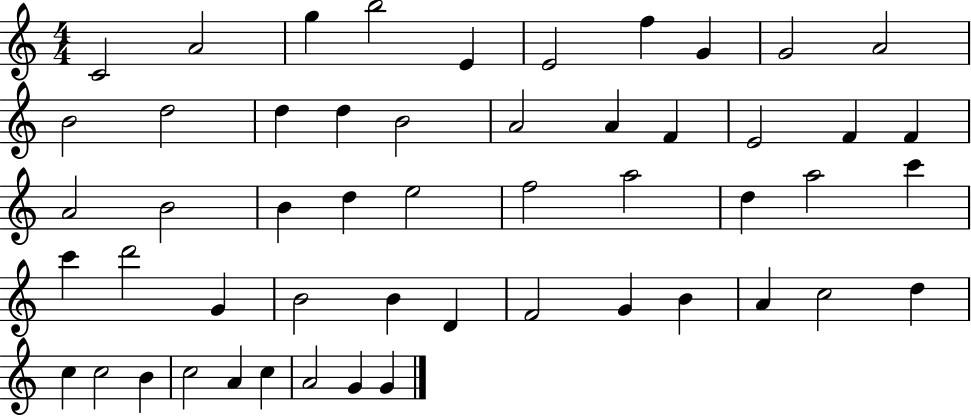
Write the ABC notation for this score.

X:1
T:
M:4/4
L:1/8
K:C
C4 A4 | g2 b4 E2 | E4 f2 G2 | G4 A4 |
B4 d4 | d2 d2 B4 | A4 A2 F2 | E4 F2 F2 |
A4 B4 | B2 d2 e4 | f4 a4 | d2 a4 c'2 |
c'2 d'4 G2 | B4 B2 D2 | F4 G2 B2 | A2 c4 d2 |
c2 c4 B2 | c4 A2 c2 | A4 G2 G2 |]